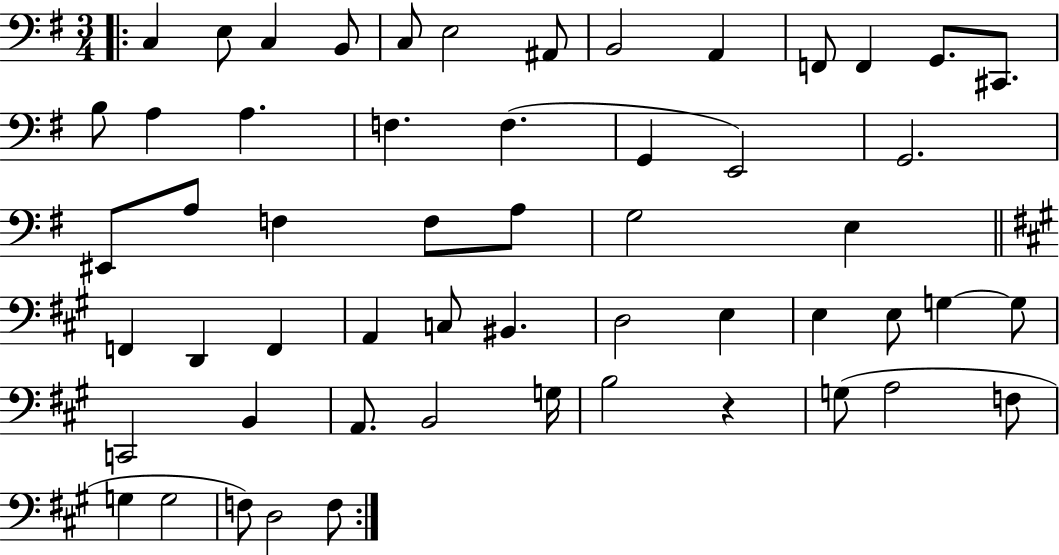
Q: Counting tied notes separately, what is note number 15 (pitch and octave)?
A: A3